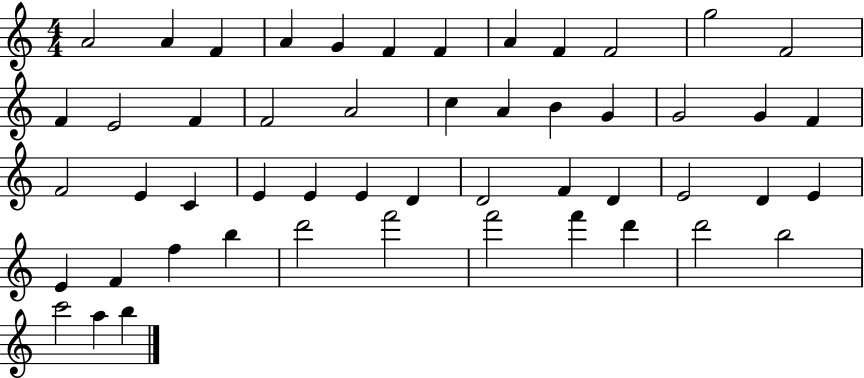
X:1
T:
M:4/4
L:1/8
K:C
A4 A2 F2 | A2 G2 F2 F2 | A2 F2 F4 | g4 F4 |
F2 E4 F2 | F4 A4 | c2 A2 B2 G2 | G4 G2 F2 |
F4 E2 C2 | E2 E2 E2 D2 | D4 F2 D2 | E4 D2 E2 |
E2 F2 f2 b2 | d'4 f'4 | f'4 f'2 d'2 | d'4 b4 |
c'4 a2 b2 |]